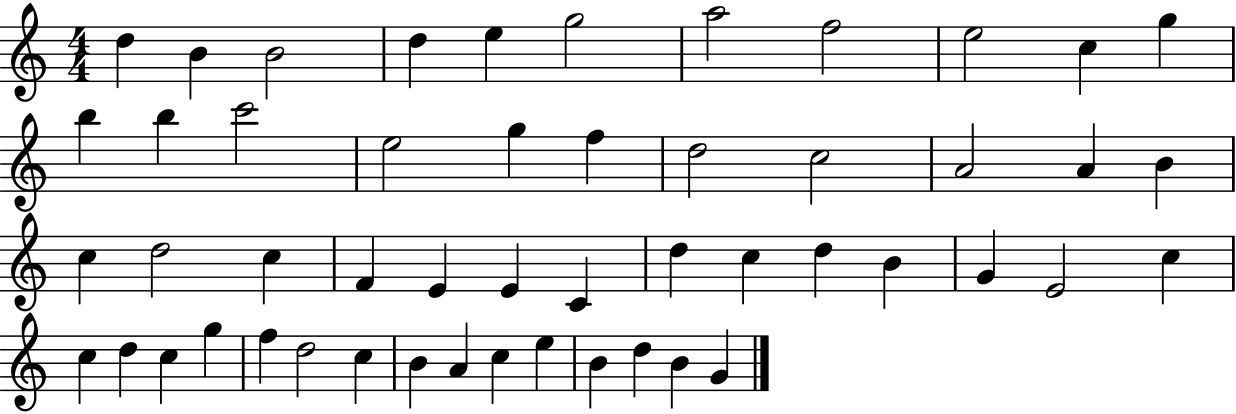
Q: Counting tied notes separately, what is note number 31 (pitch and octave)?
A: C5